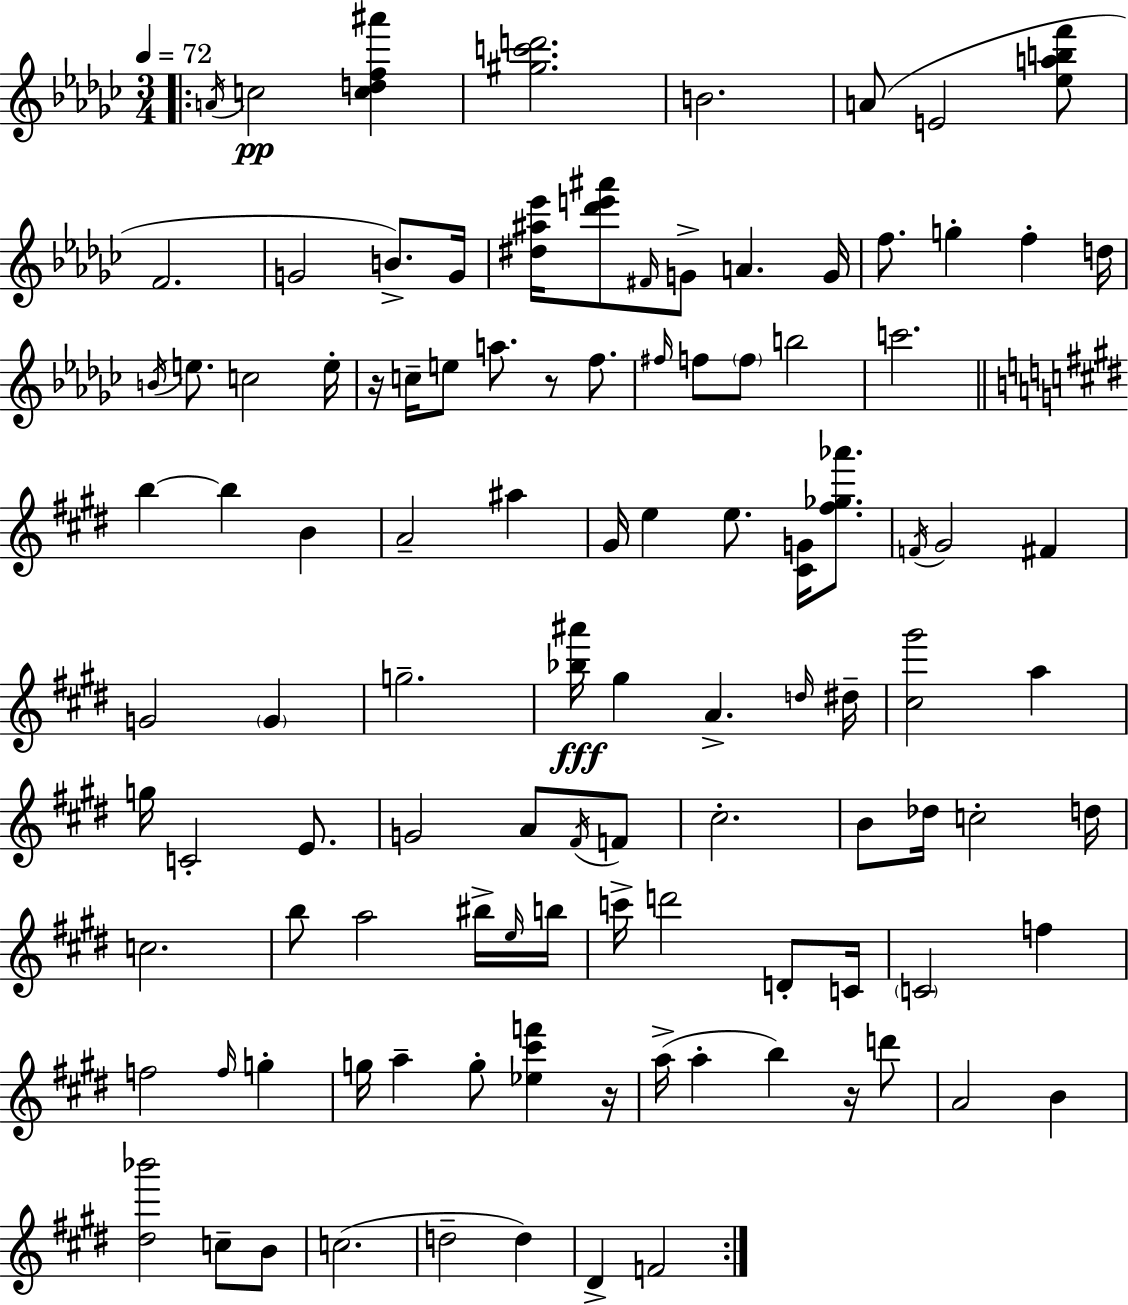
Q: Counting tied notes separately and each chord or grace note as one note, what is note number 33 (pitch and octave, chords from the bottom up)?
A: F5